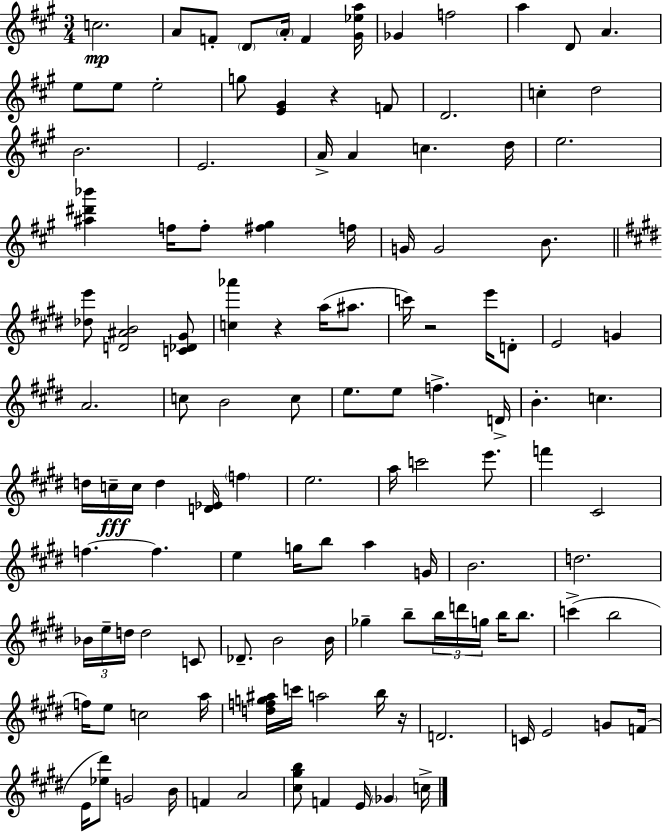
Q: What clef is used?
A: treble